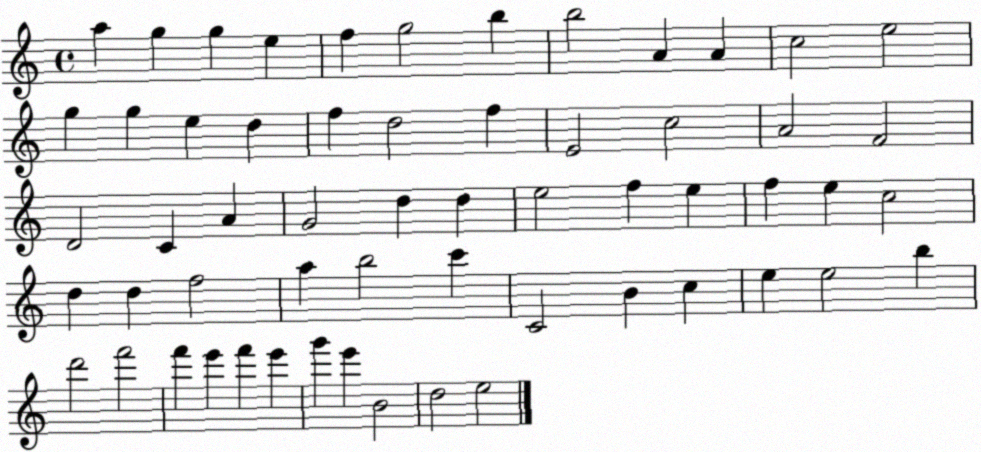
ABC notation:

X:1
T:
M:C
L:1/8
K:C
a2 g2 g2 e2 | f2 g4 b2 | b4 A2 A2 | c4 e4 |
g2 g2 e2 d2 | f2 d4 f2 | E4 c4 | A4 F4 |
D4 C2 A2 | G4 d2 d2 | e4 f2 e2 | f2 e2 c4 |
d2 d2 f4 | a2 b4 c'2 | C4 B2 c2 | e2 e4 b2 |
d'4 f'4 | f'2 e'2 f'2 e'2 | g'2 e'2 B4 | d4 e4 |]